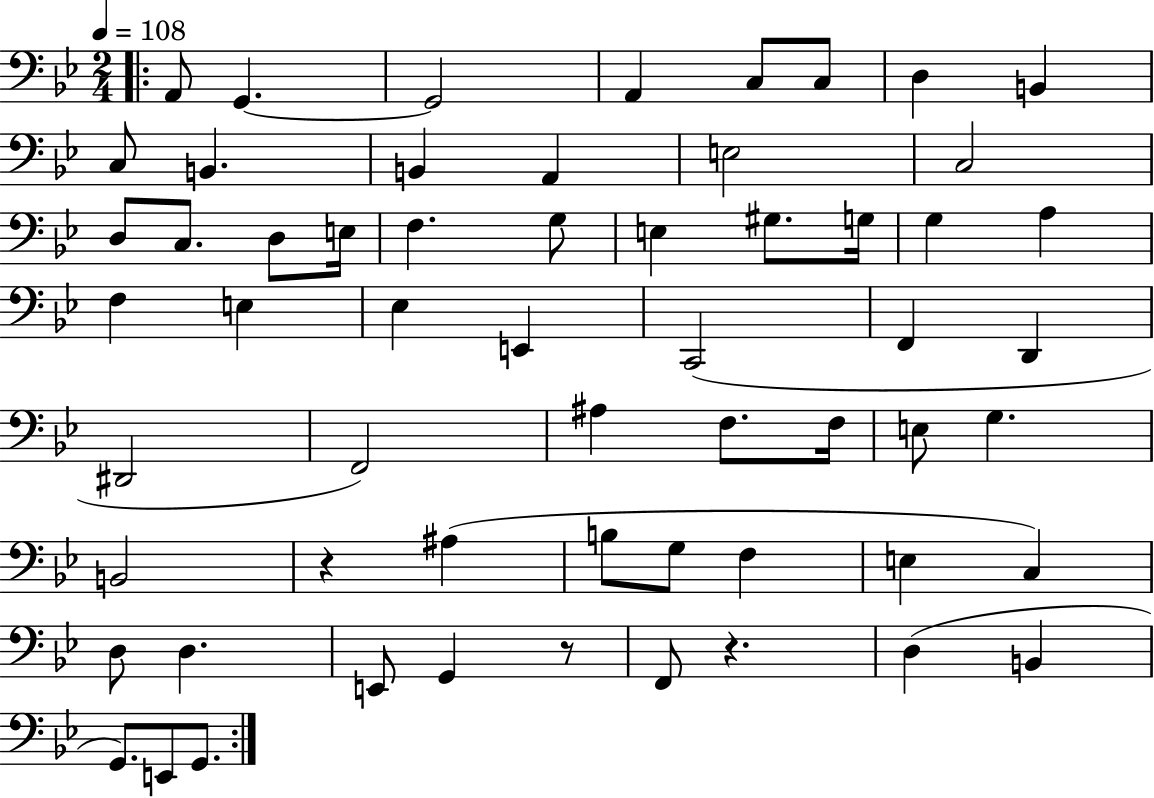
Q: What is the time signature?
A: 2/4